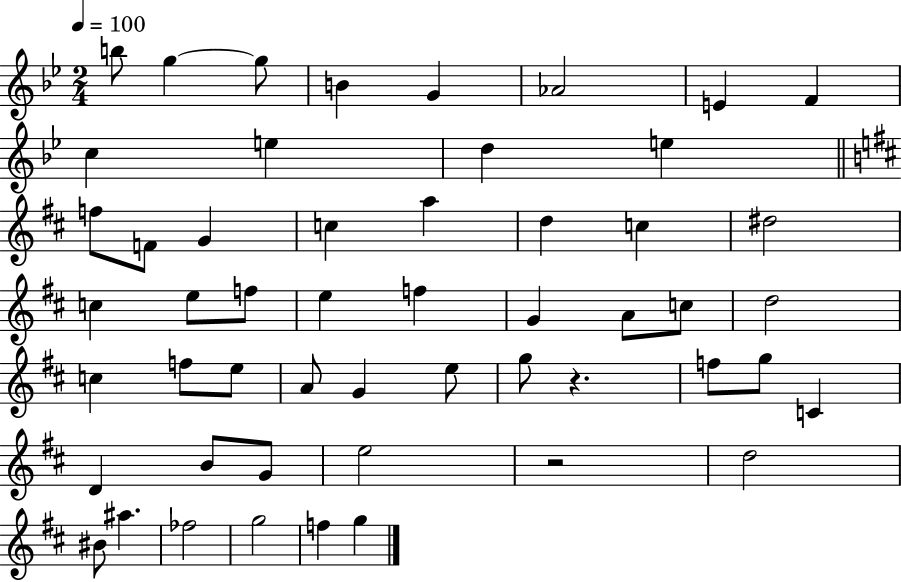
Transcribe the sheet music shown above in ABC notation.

X:1
T:
M:2/4
L:1/8
Q:1/4=100
K:Bb
=b g2- g | =B2 G2 | _A4 | =E2 F2 |
c2 =e2 | d2 =e2 ||
K:Bm
=f =F G2 | =c2 a2 | d2 =c2 | ^d4 |
=c2 e =f | e2 =f2 | G2 A =c | d4 |
=c2 =f e | A G2 e | g z3 | =f g =C2 |
D2 B G | e4 | z4 | d4 |
^B ^a3 | _f4 | g4 | =f2 g2 |]